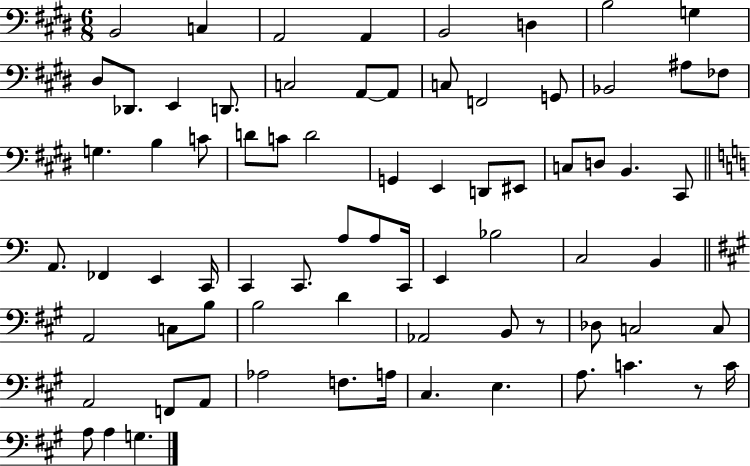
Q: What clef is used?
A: bass